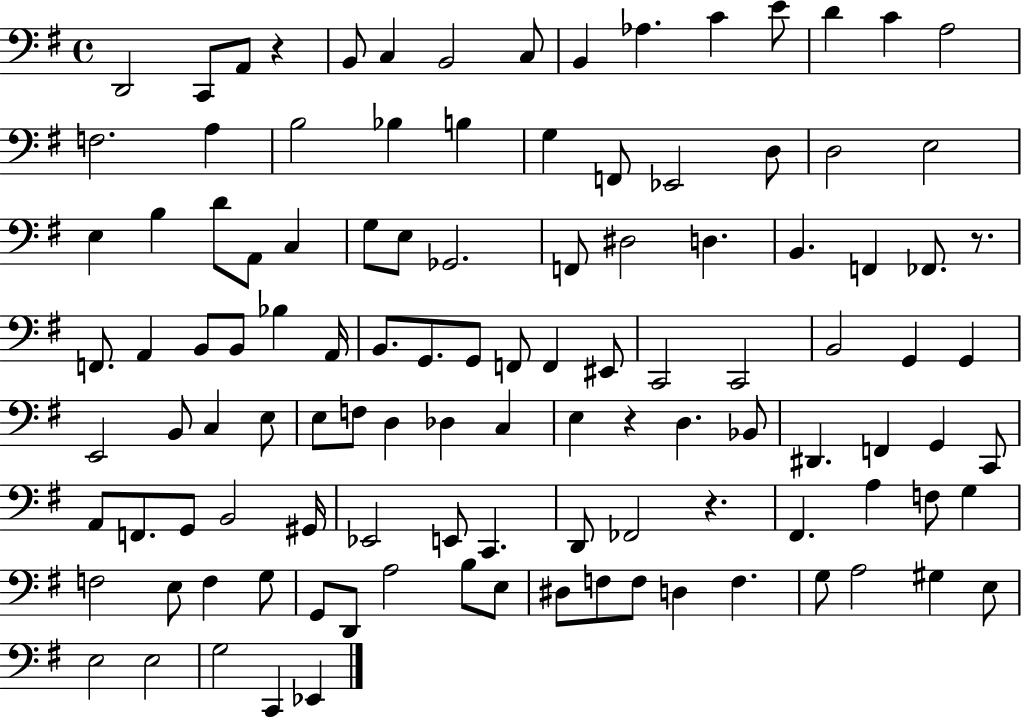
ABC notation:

X:1
T:
M:C
L:1/8
K:G clef=bass
D,,4 C,, A,, z2 | B,, C,2 B,,4 C, | B,,2 _A,3 C2 E | D2 C2 A,4 |
=F,6 A,2 | B,4 _B,2 =B,2 | G,2 =F,, _E,,4 D, | D,4 E,4 |
E,2 B,2 D A,, C,2 | G, E, _G,,6 | =F,, ^D,4 =D,3 | B,,3 =F,,2 _F,,3/2 z3/2 |
=F,,3/2 A,,2 B,, B,, _B,2 A,,/2 | B,,3/2 G,,3/2 G,, =F,, =F,,2 ^E,, | C,,4 C,,4 | B,,4 G,,2 G,,2 |
E,,4 B,, C,2 E, | E, =F, D,2 _D,2 C,2 | E,2 z2 D,3 _B,, | ^D,,3 =F,,2 G,,2 C,, |
A,, =F,,3/2 G,, B,,4 ^G,,/2 | _E,,4 =E,, C,,3 | D,, _F,,4 z3 | F,,3 A,2 =F, G,2 |
=F,4 E, =F,2 G, | G,, D,, A,4 B, E, | ^D, =F, =F, =D,2 =F,3 | G, A,4 ^G,2 E, |
E,4 E,4 | G,4 C,,2 _E,,2 |]